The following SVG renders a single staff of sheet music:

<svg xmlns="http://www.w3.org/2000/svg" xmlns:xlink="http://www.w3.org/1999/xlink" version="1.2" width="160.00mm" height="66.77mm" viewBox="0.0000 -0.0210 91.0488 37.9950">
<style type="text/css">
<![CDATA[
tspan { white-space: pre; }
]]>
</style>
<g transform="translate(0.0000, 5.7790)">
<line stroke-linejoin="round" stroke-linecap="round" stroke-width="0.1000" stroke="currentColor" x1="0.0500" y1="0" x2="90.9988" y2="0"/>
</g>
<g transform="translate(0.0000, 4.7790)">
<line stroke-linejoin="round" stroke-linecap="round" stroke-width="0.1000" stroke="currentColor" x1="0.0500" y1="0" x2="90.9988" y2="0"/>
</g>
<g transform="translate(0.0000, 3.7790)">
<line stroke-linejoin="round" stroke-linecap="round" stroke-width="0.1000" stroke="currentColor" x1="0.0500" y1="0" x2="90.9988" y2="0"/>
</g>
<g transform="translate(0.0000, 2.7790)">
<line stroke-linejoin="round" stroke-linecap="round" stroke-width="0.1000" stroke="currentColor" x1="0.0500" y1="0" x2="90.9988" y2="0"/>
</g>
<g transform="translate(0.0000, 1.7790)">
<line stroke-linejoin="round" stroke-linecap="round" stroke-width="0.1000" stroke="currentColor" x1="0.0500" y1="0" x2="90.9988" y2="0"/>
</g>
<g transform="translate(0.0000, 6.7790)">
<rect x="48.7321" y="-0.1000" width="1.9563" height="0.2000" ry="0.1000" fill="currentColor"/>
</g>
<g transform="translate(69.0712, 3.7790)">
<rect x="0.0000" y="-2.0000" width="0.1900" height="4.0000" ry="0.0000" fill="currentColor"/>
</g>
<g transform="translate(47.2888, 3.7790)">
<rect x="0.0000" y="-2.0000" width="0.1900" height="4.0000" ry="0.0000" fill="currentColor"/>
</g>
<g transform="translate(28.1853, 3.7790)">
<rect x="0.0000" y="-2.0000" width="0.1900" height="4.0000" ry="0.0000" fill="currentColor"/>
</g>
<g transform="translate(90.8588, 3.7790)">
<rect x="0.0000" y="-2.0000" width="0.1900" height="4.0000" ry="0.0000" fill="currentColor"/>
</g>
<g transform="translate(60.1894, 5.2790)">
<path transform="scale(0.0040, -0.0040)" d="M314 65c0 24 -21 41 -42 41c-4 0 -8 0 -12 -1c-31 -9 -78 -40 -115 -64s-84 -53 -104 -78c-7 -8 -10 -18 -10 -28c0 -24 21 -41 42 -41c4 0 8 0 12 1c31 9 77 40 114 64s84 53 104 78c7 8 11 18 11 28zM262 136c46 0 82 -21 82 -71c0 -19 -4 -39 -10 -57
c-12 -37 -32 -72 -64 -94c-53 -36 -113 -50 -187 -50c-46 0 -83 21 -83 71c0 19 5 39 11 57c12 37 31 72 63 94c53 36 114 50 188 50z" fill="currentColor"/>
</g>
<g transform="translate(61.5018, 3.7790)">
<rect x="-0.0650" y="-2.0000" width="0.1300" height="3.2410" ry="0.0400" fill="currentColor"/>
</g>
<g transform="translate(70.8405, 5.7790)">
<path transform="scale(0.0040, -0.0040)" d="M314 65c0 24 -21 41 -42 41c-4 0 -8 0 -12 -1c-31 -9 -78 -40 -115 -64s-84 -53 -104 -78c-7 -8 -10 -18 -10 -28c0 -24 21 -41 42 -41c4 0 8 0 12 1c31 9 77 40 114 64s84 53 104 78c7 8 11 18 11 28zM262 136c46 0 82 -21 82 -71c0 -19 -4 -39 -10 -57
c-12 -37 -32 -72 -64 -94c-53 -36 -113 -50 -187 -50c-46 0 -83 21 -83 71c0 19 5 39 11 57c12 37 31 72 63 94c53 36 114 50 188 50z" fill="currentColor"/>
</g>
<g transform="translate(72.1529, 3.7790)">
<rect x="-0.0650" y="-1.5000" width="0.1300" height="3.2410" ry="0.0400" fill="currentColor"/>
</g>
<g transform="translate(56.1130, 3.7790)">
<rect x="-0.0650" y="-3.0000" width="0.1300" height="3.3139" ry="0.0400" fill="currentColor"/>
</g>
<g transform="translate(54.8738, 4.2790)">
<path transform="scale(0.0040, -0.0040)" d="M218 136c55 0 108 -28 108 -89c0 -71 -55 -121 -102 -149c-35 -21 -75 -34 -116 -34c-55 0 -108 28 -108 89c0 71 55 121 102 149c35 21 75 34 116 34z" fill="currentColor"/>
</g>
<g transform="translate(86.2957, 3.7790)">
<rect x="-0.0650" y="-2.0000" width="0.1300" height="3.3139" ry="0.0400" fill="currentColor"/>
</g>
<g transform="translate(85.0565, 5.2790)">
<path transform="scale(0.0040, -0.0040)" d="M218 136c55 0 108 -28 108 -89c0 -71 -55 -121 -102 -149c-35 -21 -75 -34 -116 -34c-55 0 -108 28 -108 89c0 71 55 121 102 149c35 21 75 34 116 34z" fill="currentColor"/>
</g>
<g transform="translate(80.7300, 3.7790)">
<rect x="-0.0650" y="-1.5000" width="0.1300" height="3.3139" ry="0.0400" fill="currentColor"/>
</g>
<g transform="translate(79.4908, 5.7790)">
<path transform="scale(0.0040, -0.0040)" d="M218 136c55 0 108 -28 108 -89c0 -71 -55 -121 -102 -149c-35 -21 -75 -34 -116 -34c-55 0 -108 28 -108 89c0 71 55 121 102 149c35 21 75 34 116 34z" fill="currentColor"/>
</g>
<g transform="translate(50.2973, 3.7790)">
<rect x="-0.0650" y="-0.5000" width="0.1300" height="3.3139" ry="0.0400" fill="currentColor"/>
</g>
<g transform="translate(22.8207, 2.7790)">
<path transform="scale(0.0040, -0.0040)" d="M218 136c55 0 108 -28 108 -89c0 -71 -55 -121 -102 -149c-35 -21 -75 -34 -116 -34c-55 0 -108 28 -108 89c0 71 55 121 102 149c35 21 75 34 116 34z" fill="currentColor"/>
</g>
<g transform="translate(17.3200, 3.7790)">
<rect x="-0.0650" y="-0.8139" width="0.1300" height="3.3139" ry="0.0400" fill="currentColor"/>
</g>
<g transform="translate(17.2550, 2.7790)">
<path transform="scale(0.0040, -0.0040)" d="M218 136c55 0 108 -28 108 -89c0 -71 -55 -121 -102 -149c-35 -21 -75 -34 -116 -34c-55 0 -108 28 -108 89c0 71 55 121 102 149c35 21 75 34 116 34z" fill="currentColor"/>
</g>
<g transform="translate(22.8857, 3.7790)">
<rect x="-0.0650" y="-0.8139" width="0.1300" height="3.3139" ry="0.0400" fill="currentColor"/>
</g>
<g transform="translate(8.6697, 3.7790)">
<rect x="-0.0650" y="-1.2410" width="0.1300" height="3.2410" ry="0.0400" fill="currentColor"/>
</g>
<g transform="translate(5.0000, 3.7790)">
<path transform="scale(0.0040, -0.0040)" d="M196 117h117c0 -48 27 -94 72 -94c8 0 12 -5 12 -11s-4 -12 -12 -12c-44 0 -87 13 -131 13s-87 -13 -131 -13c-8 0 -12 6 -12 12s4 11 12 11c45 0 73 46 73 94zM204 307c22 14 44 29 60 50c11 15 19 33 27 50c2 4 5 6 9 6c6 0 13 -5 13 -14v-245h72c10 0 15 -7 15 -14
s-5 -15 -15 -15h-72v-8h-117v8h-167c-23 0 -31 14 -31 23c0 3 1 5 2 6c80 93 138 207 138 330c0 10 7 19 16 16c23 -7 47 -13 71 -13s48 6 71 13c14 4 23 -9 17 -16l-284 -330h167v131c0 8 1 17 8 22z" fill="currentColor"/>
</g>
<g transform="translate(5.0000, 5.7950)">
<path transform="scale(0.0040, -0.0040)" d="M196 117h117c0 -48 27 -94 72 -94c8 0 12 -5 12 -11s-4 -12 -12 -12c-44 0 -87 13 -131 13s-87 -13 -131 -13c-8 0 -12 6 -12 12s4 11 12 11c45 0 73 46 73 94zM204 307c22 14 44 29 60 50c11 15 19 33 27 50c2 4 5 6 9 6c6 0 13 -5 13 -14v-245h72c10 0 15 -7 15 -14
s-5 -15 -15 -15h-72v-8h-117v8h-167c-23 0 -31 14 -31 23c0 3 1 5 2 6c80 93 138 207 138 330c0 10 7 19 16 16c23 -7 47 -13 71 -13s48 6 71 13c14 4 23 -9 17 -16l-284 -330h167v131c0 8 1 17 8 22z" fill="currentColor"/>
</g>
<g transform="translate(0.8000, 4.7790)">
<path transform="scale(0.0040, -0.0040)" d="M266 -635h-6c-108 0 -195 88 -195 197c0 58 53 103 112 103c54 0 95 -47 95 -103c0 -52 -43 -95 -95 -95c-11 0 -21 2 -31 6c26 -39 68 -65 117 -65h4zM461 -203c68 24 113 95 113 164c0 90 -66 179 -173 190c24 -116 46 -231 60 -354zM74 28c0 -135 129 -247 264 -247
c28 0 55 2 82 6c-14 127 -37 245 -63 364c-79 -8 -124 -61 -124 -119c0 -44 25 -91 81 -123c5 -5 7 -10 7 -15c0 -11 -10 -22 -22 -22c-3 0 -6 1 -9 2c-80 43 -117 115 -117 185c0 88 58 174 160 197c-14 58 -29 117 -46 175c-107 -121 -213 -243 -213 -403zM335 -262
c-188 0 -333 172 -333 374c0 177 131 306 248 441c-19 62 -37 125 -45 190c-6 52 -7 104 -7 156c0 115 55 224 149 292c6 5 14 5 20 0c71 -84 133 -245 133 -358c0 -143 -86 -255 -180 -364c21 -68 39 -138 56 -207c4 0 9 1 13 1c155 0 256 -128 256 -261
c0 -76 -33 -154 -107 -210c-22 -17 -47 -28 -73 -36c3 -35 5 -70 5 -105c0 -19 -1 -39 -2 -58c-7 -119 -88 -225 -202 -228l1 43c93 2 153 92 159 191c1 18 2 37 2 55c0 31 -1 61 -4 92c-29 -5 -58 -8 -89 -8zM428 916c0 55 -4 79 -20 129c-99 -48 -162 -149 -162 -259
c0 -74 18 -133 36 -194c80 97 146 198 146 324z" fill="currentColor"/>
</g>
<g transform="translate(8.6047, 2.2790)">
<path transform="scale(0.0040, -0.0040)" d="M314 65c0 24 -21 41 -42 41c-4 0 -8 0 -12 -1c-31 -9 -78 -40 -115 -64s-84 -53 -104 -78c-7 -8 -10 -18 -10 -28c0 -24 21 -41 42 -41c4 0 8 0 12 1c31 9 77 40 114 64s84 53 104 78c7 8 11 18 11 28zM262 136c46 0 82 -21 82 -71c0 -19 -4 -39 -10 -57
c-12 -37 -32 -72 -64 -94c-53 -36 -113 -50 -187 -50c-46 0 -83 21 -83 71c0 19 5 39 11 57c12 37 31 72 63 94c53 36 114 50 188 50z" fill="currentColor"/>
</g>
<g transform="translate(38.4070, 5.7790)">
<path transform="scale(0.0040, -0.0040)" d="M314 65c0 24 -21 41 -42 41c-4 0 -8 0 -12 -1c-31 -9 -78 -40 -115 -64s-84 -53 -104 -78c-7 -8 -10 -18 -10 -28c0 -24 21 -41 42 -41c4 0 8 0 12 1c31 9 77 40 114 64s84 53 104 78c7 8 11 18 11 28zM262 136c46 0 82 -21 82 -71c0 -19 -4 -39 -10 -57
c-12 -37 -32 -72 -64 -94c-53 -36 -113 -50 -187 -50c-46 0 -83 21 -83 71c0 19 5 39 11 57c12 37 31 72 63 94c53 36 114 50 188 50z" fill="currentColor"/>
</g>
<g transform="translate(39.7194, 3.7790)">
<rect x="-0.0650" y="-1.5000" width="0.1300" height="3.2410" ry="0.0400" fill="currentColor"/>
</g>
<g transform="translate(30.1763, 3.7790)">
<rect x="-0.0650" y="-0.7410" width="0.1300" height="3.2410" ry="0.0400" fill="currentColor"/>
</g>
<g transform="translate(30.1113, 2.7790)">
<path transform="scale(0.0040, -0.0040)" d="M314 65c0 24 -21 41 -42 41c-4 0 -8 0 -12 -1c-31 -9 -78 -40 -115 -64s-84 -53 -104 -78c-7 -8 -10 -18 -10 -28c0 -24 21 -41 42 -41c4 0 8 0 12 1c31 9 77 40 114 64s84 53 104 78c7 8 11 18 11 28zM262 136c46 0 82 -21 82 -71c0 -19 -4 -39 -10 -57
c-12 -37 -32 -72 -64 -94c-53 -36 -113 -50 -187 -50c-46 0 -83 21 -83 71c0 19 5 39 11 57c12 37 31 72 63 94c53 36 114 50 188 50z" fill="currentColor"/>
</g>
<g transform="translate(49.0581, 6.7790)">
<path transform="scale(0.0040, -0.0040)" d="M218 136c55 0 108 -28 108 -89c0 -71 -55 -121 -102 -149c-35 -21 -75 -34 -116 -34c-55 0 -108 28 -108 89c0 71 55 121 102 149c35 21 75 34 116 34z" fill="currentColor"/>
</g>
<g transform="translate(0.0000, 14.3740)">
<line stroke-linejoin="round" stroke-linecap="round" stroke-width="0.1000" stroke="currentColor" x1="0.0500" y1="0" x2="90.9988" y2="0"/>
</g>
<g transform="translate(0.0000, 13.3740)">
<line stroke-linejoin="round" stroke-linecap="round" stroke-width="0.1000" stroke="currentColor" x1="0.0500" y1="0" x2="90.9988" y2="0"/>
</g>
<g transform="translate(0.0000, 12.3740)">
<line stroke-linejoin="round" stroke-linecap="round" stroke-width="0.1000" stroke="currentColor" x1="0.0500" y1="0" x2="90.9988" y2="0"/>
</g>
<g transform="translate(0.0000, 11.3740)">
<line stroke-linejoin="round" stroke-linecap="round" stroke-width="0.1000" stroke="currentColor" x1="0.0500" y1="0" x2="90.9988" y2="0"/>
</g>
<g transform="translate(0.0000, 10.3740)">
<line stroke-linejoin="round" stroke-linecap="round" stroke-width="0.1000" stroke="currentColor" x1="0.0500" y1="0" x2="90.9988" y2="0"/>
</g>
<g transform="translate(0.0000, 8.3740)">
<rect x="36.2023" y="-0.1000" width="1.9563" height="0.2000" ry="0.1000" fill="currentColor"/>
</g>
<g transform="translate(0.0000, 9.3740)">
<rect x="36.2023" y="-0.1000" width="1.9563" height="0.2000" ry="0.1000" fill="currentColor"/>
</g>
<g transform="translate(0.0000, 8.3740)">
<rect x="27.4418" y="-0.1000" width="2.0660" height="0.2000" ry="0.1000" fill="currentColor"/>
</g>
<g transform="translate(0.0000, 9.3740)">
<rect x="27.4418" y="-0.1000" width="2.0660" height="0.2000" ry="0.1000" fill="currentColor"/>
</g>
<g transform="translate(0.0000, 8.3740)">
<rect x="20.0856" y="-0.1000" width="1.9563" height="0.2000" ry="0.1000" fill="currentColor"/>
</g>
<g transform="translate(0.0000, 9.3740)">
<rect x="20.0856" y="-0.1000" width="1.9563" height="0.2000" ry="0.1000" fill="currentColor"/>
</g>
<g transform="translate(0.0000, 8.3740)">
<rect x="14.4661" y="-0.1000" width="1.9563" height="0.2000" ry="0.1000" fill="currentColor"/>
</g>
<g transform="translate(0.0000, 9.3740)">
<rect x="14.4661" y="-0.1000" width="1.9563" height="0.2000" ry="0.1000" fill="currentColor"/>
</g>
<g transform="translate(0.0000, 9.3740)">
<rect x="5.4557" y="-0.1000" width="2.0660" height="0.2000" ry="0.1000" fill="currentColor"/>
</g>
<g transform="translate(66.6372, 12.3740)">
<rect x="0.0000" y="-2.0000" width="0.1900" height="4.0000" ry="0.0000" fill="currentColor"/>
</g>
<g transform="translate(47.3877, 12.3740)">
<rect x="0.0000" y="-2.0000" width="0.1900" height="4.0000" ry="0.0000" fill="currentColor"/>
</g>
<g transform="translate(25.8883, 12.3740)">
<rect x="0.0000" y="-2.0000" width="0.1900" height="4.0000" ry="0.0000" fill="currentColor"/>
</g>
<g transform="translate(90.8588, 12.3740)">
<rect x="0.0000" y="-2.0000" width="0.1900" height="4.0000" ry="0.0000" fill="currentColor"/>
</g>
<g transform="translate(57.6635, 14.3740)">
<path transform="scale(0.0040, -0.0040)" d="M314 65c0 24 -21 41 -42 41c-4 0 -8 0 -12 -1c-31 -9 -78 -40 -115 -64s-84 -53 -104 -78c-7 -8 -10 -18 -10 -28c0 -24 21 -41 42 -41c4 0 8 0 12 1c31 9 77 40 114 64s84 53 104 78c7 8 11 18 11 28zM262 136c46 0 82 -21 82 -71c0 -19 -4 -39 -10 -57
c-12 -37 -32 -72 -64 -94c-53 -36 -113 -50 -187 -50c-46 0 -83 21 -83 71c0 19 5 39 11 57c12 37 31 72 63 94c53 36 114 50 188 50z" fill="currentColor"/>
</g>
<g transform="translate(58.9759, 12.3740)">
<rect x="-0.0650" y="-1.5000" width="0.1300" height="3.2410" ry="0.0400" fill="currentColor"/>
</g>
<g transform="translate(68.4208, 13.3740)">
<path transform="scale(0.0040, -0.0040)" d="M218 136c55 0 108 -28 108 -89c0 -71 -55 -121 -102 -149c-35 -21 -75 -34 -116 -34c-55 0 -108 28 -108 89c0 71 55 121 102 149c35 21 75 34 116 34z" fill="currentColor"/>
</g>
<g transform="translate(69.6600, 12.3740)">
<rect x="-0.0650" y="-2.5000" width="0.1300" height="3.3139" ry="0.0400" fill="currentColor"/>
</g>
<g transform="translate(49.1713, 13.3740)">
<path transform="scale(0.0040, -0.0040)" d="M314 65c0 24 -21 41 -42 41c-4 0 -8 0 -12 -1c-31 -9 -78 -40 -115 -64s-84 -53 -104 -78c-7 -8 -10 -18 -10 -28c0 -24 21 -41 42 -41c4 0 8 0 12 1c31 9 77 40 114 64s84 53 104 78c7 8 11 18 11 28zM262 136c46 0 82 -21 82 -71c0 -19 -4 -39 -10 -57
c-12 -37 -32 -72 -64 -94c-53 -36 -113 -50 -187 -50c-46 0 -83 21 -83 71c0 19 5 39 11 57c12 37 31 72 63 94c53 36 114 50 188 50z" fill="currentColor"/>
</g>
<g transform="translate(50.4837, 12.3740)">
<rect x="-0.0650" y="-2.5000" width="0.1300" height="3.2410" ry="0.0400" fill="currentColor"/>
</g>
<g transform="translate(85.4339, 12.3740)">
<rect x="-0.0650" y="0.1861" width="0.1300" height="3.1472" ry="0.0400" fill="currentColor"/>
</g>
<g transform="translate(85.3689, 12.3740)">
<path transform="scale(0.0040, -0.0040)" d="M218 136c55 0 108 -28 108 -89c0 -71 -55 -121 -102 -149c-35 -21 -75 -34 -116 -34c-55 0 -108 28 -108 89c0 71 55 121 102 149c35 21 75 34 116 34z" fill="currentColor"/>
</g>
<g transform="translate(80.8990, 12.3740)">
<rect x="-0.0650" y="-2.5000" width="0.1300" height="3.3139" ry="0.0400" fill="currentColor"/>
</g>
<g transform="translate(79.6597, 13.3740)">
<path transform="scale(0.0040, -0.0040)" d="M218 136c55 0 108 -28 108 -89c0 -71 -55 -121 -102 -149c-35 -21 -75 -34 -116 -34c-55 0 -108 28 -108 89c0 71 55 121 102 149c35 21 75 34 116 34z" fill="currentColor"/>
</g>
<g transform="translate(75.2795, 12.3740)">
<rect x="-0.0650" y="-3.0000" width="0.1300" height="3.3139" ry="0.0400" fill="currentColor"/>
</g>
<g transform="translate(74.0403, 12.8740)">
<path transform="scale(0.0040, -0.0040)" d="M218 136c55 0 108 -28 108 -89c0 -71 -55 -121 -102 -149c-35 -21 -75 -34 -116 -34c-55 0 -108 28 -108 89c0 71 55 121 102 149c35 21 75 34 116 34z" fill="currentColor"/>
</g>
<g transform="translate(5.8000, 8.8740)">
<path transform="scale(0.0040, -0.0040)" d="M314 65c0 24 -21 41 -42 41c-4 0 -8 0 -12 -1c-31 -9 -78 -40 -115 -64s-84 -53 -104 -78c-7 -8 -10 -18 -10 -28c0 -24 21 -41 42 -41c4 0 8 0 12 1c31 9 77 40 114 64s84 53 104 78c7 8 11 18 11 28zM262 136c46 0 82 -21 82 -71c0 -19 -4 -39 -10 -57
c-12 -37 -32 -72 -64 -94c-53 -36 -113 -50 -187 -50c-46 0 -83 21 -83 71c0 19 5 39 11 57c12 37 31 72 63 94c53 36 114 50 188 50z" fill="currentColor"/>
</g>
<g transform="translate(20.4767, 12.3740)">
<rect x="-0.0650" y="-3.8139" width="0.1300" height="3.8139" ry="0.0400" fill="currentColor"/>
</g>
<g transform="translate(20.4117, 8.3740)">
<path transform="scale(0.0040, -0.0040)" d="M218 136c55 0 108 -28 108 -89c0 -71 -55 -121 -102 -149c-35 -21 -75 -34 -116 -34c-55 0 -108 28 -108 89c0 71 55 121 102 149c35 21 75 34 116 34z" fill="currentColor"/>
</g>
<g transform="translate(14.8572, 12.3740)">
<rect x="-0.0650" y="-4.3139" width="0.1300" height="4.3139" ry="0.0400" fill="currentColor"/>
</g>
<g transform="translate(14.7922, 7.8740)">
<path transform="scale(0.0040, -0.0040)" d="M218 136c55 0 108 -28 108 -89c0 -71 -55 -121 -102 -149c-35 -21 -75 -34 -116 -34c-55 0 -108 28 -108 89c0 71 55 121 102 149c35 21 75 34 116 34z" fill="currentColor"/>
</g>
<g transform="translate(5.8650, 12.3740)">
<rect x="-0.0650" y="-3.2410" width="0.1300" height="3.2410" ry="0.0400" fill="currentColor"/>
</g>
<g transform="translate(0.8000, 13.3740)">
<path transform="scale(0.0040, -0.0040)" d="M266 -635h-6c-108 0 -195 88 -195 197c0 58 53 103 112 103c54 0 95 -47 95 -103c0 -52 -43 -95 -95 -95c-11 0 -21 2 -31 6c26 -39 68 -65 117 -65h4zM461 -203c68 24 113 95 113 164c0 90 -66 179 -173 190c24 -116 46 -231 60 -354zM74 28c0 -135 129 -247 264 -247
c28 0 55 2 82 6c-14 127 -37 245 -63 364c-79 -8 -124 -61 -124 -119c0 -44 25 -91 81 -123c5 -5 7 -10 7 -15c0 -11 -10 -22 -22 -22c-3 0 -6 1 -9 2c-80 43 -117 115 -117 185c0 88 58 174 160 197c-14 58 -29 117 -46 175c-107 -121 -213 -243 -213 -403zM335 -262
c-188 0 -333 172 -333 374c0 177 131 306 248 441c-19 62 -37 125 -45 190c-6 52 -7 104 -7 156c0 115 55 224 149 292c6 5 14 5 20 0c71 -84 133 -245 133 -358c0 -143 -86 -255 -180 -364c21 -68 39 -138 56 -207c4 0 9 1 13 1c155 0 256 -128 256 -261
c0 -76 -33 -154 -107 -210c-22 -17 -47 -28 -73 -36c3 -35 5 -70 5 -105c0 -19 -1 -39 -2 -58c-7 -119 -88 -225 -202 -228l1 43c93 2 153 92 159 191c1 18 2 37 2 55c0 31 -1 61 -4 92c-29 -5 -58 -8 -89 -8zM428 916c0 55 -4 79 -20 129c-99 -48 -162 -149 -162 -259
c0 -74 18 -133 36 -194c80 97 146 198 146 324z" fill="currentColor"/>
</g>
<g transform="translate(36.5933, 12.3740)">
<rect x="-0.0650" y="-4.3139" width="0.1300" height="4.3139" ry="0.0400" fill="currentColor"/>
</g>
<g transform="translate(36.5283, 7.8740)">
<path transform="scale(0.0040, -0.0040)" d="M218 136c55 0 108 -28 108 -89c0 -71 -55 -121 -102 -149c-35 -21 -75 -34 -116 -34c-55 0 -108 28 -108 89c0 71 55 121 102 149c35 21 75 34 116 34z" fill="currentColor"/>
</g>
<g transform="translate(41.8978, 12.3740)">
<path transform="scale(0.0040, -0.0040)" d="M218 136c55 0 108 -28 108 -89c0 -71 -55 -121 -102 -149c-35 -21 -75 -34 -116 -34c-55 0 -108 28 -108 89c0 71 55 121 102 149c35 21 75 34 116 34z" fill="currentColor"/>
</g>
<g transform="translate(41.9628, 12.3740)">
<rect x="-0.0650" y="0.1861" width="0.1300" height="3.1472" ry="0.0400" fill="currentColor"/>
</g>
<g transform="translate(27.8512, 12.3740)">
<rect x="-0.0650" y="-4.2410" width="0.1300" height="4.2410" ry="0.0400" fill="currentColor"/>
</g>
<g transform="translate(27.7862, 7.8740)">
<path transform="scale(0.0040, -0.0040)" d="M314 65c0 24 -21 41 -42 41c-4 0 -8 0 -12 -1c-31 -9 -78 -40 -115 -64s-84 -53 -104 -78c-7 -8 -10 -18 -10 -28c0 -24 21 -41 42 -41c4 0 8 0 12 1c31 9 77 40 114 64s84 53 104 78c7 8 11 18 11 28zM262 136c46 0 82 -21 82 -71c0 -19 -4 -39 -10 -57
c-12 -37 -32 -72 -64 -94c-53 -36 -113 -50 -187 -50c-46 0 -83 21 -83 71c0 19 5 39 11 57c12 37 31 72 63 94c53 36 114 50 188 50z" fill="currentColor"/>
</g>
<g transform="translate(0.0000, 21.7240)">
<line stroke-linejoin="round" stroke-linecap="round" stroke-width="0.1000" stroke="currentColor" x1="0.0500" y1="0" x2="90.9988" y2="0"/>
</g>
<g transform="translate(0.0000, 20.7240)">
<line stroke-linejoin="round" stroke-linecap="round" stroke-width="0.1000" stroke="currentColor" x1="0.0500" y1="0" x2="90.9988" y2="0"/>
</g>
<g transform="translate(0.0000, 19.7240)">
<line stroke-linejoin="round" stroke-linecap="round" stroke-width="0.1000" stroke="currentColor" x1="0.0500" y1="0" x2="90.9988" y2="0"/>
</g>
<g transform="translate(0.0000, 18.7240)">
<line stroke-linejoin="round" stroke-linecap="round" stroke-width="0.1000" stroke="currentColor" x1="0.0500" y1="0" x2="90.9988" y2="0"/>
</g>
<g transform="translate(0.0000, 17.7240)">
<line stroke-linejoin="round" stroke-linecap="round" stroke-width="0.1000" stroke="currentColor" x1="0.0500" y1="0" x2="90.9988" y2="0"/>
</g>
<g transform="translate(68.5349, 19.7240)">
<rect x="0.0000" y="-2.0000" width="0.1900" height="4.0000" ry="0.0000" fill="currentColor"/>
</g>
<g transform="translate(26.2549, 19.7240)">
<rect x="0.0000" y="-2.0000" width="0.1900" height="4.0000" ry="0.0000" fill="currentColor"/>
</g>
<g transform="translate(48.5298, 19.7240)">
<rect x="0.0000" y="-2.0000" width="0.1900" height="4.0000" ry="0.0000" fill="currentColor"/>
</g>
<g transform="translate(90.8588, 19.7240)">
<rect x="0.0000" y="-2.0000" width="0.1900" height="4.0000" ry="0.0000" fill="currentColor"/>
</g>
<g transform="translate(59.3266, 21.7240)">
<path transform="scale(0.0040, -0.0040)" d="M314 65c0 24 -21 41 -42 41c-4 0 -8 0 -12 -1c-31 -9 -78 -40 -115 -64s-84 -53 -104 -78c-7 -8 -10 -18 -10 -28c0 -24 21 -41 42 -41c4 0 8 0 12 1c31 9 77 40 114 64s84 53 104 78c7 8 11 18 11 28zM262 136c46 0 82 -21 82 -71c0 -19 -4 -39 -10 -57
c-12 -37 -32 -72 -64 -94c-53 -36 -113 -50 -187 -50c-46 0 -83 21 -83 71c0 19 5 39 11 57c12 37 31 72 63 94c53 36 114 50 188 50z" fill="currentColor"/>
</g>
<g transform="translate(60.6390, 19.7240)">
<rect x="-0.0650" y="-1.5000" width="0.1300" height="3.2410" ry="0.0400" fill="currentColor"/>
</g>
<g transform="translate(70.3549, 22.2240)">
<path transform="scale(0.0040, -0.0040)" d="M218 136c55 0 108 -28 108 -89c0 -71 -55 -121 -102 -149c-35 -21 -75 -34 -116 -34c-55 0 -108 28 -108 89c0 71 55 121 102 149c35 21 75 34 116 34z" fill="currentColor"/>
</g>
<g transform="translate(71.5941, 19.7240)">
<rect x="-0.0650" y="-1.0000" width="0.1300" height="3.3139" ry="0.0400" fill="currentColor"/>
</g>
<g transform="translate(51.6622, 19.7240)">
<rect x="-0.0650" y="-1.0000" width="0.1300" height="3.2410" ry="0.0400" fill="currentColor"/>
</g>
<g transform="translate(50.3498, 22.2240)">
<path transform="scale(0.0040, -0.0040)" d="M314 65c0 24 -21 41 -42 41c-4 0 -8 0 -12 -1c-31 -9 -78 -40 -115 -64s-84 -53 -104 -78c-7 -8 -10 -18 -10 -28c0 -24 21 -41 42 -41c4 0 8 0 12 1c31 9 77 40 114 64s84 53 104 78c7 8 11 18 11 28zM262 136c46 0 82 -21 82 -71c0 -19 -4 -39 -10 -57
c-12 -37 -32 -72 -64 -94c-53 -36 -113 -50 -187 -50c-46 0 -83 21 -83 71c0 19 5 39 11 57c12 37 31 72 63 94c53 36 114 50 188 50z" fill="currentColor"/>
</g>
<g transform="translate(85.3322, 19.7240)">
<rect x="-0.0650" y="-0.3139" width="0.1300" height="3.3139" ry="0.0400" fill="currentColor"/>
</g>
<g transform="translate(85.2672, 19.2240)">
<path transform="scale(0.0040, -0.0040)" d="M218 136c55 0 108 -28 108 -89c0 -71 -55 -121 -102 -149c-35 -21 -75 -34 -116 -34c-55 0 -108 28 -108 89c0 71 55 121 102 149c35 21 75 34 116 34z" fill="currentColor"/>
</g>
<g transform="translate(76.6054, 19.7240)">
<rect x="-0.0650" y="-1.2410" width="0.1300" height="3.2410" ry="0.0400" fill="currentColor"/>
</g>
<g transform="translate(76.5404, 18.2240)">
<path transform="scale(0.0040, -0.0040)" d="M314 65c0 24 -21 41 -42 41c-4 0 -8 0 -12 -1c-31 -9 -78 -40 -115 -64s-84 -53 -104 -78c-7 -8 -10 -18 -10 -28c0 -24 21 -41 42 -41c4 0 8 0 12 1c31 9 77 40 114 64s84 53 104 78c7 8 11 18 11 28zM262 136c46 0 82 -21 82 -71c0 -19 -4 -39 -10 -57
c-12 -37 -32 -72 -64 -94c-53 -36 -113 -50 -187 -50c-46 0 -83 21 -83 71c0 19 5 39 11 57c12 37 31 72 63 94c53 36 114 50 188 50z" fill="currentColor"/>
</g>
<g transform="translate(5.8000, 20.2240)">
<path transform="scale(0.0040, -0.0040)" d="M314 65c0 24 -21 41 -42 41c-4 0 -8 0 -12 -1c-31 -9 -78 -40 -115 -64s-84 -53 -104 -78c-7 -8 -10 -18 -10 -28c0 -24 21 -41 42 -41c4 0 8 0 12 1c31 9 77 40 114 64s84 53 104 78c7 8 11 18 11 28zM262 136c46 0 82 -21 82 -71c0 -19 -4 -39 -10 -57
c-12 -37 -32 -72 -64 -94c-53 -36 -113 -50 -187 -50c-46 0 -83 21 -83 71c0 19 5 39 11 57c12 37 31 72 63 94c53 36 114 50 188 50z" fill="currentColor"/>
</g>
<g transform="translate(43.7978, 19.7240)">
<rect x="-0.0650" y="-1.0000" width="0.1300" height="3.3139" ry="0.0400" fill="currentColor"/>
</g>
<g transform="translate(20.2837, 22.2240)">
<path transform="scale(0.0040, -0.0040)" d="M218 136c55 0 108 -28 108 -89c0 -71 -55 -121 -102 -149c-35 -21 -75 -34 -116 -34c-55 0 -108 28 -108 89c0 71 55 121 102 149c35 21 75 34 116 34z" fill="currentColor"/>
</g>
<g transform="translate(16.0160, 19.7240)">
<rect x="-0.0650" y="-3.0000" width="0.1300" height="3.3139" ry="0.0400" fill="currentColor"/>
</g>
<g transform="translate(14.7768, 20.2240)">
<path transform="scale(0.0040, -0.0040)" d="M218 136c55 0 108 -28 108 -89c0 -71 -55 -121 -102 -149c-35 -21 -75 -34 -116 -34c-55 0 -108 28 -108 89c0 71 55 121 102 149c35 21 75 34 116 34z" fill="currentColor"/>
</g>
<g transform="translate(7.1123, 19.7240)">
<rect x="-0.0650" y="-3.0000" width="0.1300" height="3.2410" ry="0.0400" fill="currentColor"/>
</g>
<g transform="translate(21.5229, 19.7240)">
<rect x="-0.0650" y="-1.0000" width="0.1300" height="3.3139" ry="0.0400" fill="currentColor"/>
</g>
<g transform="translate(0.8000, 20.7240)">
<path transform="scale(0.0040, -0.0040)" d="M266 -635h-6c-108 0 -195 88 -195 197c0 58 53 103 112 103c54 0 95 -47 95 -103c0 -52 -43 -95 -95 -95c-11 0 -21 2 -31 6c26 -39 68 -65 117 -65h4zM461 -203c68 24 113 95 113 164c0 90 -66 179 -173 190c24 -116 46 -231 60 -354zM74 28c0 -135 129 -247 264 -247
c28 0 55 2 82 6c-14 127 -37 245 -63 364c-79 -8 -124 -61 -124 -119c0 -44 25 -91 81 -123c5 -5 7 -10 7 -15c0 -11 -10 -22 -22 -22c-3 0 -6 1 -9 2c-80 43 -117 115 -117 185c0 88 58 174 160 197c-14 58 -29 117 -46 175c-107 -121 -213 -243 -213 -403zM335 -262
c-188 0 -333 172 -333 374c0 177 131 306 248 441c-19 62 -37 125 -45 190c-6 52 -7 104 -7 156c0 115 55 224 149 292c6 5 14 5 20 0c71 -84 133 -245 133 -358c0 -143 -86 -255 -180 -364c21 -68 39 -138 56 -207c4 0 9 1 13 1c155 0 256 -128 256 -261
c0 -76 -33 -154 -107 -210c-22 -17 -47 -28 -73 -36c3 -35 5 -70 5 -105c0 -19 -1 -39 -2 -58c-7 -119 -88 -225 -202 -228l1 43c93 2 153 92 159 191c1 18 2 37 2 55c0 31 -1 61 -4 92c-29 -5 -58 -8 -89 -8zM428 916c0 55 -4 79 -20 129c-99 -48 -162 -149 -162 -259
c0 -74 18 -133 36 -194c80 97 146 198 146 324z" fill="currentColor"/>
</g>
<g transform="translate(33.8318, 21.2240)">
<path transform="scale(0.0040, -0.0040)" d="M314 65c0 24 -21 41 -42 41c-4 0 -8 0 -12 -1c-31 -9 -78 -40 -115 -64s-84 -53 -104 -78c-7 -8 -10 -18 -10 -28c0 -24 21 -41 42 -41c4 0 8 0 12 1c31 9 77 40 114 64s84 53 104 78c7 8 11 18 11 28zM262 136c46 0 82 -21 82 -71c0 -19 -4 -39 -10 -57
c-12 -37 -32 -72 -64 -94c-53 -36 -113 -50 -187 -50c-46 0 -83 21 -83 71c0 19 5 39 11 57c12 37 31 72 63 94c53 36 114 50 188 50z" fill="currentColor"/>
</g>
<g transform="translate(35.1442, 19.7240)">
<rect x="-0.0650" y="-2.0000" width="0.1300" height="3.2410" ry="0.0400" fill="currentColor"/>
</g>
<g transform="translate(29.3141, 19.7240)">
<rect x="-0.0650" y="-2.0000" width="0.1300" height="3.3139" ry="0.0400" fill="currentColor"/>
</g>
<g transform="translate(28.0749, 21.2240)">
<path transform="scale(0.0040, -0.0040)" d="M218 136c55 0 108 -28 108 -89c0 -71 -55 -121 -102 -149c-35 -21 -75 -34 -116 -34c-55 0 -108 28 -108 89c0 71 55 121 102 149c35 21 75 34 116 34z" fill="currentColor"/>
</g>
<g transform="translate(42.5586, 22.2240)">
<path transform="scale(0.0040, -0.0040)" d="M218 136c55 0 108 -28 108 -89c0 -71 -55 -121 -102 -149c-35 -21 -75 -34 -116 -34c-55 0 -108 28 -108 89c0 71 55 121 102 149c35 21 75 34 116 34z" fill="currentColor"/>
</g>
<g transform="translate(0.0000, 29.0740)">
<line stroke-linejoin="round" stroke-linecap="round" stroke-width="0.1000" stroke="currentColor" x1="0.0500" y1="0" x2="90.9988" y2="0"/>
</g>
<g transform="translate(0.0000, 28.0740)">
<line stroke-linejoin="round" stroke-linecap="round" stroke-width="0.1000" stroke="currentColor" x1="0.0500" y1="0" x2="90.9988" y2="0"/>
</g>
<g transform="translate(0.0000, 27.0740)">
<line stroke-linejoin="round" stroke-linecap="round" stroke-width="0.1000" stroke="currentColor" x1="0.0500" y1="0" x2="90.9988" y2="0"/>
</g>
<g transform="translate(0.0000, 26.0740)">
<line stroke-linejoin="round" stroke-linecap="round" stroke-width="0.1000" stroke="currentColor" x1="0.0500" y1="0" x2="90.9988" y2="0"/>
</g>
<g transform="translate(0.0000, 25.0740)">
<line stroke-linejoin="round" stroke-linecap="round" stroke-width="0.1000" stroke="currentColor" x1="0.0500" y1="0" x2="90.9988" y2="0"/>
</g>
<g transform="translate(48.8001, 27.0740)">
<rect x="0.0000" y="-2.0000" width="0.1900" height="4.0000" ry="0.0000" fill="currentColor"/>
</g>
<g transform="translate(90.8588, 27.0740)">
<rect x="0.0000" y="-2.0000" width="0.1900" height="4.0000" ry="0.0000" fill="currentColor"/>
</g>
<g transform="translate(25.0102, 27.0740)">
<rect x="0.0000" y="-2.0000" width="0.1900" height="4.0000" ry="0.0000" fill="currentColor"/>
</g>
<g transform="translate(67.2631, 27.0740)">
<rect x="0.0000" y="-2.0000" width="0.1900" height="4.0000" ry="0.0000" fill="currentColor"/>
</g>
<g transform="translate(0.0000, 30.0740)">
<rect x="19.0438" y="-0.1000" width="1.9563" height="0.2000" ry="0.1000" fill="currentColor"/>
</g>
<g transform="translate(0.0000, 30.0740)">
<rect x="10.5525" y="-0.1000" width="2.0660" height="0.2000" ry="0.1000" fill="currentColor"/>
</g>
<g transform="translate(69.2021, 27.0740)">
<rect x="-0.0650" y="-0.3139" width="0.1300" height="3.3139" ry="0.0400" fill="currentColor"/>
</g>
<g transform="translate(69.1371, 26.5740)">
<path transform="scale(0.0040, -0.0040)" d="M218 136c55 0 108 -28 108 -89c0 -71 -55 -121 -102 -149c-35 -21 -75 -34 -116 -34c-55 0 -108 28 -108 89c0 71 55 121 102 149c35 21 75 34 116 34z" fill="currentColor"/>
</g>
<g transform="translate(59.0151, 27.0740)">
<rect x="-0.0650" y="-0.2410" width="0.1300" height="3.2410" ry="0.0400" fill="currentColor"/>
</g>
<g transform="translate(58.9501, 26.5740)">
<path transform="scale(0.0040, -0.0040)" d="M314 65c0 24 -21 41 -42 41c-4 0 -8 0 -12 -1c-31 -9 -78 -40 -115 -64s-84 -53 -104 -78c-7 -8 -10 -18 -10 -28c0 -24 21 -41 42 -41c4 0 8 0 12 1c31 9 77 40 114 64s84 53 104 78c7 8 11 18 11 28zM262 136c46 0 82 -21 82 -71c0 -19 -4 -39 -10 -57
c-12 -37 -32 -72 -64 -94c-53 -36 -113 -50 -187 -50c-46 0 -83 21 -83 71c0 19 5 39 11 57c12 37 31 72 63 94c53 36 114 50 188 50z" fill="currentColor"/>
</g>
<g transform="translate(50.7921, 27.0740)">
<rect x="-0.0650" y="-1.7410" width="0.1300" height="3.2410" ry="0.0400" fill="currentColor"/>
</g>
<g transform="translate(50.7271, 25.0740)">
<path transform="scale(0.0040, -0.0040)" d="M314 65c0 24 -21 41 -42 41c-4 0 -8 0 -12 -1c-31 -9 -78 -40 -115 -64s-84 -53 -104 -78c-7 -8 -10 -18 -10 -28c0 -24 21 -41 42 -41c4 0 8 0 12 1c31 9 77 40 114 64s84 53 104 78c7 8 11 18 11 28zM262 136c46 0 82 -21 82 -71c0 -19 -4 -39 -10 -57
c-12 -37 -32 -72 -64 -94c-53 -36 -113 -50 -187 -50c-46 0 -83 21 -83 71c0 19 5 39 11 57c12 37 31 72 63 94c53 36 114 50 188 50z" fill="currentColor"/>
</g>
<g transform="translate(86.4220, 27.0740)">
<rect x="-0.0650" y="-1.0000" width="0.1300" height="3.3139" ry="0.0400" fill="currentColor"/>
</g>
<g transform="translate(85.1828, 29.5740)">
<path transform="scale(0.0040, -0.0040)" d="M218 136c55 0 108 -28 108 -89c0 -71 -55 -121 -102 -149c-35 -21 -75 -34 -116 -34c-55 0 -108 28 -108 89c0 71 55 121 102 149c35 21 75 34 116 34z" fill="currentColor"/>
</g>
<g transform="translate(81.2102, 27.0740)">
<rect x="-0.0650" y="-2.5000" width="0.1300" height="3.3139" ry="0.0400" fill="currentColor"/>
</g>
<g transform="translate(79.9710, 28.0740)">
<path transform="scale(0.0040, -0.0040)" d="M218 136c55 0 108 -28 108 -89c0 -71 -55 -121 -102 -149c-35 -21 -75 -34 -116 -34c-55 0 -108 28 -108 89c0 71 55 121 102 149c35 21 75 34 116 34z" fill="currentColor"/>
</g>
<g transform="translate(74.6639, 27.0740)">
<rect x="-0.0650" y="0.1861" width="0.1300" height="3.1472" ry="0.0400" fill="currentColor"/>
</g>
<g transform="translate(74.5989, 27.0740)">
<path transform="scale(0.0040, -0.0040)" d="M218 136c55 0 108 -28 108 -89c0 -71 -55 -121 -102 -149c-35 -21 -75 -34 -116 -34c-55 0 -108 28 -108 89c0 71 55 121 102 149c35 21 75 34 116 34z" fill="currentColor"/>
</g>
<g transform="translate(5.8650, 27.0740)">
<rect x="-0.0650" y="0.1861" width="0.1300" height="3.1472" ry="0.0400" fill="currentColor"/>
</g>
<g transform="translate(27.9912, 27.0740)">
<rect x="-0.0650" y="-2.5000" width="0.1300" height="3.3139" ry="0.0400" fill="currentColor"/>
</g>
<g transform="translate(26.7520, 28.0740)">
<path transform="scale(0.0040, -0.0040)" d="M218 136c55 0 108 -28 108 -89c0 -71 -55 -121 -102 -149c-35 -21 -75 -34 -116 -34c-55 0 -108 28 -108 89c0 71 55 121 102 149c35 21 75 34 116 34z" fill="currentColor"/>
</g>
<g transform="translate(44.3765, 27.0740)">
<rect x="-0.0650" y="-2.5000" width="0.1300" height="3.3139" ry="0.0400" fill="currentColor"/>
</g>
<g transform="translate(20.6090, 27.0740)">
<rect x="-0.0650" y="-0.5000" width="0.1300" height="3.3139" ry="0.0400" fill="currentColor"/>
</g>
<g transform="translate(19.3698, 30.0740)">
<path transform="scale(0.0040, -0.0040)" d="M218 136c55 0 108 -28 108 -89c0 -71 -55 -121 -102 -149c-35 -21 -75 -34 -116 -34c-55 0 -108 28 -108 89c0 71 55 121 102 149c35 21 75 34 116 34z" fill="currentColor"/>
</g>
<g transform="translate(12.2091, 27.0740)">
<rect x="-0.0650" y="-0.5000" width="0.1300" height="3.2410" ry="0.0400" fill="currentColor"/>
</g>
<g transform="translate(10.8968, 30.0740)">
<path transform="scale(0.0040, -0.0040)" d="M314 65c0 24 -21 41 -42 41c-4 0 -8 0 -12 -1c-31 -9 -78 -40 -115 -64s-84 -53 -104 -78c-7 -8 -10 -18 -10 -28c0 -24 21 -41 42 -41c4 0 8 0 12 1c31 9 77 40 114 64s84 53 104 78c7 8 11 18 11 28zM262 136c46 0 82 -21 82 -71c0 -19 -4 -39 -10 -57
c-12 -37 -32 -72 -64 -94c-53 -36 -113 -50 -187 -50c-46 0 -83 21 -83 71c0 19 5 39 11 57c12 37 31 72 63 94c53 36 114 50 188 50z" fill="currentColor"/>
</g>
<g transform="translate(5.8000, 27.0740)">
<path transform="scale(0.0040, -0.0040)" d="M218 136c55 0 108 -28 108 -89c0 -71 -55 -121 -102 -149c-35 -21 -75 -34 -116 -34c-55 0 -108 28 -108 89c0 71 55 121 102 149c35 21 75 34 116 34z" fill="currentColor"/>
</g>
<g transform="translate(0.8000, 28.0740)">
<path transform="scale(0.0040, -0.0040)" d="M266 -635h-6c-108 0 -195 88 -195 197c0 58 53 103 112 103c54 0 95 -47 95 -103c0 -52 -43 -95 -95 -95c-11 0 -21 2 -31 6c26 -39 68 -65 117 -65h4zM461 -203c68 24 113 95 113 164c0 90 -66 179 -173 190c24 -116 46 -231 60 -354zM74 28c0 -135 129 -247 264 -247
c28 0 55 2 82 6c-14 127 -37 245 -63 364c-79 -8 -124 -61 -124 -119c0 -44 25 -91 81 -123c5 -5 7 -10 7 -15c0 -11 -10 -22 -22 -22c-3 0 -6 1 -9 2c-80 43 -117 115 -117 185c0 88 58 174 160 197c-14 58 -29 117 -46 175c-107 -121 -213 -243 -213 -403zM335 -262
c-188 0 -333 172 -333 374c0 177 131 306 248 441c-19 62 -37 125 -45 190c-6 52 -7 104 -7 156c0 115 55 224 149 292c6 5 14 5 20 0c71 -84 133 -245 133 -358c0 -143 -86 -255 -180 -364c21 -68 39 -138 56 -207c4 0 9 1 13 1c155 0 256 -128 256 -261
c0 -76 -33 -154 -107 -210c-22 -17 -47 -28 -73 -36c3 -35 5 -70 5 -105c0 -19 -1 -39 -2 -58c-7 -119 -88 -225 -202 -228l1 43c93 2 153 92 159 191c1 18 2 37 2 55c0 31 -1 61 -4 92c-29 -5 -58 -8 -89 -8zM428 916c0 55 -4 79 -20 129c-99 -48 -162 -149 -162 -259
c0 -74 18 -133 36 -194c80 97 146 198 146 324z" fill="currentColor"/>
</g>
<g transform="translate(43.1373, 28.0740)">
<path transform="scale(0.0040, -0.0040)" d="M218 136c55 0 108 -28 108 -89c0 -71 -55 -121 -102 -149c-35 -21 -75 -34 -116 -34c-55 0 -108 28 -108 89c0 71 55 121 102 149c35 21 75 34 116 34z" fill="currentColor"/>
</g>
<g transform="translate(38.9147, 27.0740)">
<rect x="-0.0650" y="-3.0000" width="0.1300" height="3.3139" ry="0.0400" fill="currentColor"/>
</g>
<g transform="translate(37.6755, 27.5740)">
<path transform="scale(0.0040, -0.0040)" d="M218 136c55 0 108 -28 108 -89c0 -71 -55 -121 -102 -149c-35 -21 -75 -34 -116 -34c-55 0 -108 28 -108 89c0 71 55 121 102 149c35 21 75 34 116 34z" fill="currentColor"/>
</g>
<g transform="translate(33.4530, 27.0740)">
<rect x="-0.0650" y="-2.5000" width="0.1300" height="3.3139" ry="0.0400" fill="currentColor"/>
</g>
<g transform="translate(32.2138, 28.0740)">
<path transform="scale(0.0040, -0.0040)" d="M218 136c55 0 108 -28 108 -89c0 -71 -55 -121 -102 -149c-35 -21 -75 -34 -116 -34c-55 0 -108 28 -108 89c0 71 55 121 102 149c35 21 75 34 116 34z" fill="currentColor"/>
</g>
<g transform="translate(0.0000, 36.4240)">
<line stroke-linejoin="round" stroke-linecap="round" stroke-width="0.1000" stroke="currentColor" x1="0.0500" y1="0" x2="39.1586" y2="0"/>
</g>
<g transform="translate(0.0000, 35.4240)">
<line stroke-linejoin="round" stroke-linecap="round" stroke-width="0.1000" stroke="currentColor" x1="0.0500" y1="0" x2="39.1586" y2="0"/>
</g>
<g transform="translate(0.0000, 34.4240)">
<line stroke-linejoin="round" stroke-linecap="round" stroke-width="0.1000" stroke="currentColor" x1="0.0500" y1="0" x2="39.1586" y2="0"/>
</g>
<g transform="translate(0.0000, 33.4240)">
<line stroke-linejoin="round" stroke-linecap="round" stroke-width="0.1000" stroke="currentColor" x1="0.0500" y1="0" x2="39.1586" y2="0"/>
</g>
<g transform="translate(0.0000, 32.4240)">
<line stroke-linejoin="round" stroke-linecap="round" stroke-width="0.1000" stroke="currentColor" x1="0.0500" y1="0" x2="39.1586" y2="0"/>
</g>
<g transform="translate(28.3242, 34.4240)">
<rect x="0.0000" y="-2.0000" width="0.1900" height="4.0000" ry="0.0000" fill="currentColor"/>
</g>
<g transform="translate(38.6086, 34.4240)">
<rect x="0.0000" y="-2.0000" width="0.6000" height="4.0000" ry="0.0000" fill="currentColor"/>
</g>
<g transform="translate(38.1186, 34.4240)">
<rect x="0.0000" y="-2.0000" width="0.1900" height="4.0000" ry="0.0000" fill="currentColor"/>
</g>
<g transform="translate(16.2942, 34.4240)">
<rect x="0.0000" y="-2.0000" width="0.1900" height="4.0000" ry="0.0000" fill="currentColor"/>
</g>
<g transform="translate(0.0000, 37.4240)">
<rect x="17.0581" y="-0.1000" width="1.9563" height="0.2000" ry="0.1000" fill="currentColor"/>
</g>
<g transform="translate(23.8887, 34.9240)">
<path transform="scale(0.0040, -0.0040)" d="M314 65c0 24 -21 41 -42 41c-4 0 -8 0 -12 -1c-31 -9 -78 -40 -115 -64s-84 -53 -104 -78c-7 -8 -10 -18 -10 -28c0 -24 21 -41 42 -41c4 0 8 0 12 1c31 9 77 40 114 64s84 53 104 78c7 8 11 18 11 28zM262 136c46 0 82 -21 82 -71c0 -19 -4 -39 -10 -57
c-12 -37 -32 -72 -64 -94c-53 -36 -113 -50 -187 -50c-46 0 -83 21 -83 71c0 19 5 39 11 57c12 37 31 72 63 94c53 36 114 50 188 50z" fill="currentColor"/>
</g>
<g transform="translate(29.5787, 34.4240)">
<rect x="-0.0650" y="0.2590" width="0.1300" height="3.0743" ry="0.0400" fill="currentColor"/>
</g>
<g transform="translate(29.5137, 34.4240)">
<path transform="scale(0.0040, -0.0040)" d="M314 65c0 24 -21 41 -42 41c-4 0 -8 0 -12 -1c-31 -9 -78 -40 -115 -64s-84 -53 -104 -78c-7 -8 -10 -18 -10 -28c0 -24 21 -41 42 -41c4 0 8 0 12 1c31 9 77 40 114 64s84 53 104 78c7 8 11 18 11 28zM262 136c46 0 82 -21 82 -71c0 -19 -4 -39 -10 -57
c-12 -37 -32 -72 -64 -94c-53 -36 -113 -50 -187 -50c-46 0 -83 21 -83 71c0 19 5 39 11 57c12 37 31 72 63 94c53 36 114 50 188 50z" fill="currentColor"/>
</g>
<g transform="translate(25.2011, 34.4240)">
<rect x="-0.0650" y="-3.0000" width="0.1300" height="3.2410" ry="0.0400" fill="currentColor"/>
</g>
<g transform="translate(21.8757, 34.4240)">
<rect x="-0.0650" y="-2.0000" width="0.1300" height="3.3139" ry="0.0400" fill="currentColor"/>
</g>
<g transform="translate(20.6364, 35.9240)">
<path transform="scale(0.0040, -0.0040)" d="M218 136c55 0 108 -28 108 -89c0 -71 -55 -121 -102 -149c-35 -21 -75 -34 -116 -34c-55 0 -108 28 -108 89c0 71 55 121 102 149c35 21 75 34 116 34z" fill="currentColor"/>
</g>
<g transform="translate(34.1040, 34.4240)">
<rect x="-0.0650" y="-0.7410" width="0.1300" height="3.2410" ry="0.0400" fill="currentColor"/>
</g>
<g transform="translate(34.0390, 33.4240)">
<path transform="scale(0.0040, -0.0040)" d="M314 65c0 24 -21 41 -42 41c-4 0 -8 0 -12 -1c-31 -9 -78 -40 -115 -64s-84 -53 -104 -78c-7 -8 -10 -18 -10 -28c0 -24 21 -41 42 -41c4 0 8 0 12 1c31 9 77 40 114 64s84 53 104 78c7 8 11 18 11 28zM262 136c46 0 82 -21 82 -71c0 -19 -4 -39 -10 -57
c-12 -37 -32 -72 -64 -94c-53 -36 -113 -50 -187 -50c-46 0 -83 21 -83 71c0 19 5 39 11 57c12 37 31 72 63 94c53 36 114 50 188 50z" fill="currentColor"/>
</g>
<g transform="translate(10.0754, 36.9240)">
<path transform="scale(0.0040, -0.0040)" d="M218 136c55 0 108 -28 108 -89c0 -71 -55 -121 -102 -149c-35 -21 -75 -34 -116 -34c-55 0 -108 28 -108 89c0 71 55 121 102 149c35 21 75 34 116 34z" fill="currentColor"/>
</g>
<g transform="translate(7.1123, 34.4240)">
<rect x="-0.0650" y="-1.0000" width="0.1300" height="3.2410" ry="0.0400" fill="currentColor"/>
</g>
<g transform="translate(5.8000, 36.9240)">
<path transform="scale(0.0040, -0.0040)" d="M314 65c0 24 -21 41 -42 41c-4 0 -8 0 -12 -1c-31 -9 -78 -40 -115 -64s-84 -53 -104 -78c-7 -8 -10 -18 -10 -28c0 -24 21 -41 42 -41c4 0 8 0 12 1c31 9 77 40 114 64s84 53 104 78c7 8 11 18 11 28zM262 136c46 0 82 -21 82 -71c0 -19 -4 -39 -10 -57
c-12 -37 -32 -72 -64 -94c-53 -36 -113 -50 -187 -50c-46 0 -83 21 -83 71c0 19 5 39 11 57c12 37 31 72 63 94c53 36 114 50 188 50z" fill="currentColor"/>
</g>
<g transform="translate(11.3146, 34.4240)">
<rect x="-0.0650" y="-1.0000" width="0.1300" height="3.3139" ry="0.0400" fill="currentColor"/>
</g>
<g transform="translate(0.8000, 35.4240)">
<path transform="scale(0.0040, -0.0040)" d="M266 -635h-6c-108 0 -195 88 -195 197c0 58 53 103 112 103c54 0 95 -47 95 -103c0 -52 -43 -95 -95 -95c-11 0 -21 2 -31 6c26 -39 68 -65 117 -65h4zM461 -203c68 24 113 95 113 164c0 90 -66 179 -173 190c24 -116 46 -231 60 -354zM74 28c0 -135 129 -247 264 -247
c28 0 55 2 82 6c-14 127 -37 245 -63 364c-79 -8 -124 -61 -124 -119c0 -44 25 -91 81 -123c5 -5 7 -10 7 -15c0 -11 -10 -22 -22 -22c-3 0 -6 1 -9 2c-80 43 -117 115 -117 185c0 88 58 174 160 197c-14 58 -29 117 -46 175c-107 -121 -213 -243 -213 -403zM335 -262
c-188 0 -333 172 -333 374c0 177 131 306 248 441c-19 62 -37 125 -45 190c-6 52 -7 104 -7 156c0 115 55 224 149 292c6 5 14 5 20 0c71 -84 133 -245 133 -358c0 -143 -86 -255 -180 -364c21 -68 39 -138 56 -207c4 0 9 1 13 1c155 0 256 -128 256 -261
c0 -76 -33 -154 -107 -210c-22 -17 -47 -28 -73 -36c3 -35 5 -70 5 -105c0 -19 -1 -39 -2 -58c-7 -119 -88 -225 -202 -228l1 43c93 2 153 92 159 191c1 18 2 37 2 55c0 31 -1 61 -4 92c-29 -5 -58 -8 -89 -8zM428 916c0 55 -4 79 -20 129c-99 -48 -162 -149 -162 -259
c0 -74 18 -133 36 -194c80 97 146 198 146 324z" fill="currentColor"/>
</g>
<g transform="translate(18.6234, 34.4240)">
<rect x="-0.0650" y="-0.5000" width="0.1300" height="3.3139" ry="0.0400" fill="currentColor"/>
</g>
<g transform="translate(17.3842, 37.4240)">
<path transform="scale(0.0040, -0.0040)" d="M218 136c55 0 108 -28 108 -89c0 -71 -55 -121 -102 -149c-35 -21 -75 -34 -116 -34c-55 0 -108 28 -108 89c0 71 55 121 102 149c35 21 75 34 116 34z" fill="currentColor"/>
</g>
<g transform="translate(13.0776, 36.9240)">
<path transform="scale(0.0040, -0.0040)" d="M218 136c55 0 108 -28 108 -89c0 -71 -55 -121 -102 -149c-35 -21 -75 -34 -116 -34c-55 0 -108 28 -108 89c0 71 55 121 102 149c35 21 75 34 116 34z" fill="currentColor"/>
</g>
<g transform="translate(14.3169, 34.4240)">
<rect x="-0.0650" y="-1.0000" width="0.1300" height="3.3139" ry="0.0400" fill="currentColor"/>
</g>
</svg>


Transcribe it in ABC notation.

X:1
T:
M:4/4
L:1/8
K:C
e4 d2 d2 | d4 E4 | C2 A2 F4 | E4 E2 F2 |
b4 d'2 c'2 | d'4 d'2 B2 | G4 E4 | G2 A2 G2 B2 |
A4 A2 D2 | F2 F4 D2 | D4 E4 | D2 e4 c2 |
B2 C4 C2 | G2 G2 A2 G2 | f4 c4 | c2 B2 G2 D2 |
D4 D2 D2 | C2 F2 A4 | B4 d4 |]